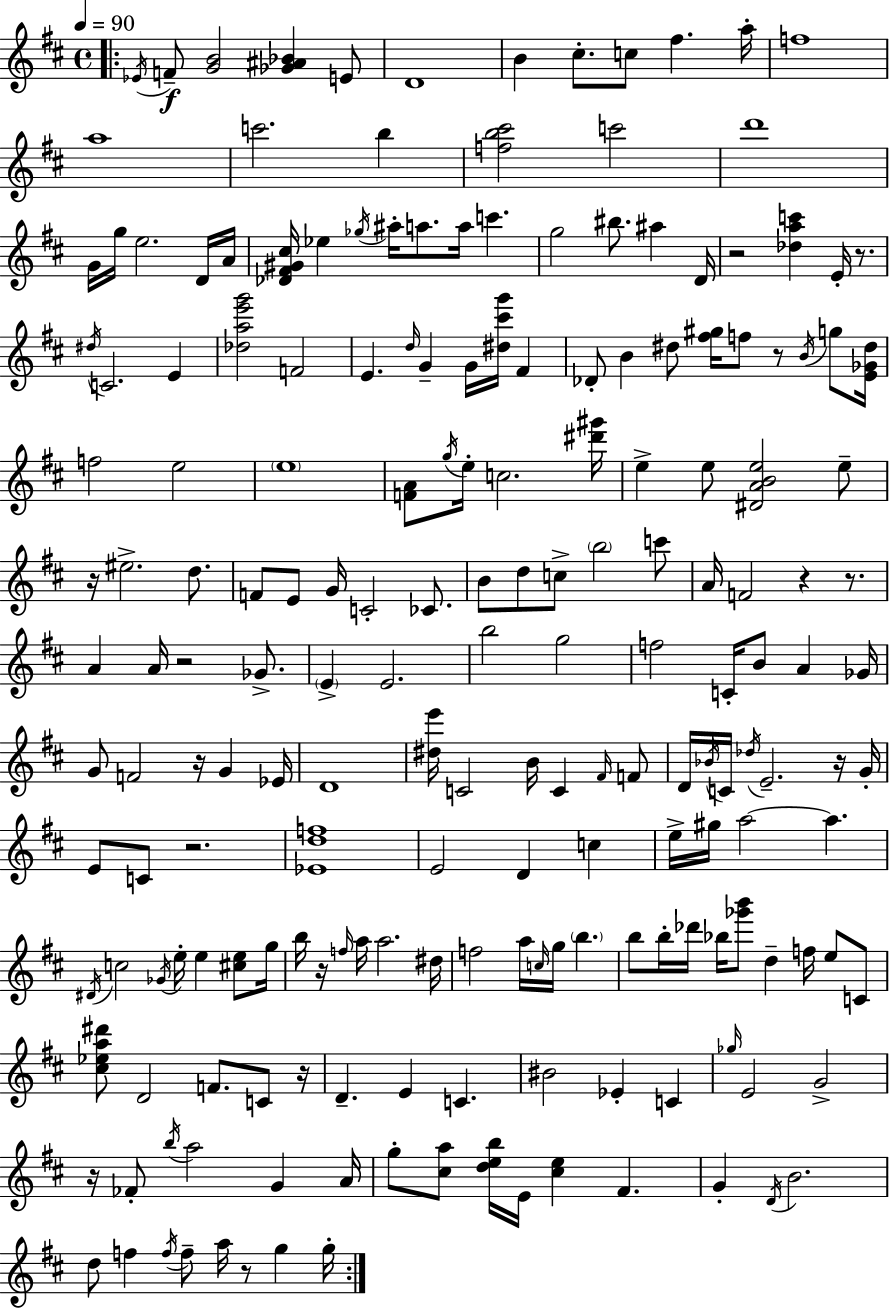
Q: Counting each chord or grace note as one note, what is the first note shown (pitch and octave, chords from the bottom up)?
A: Eb4